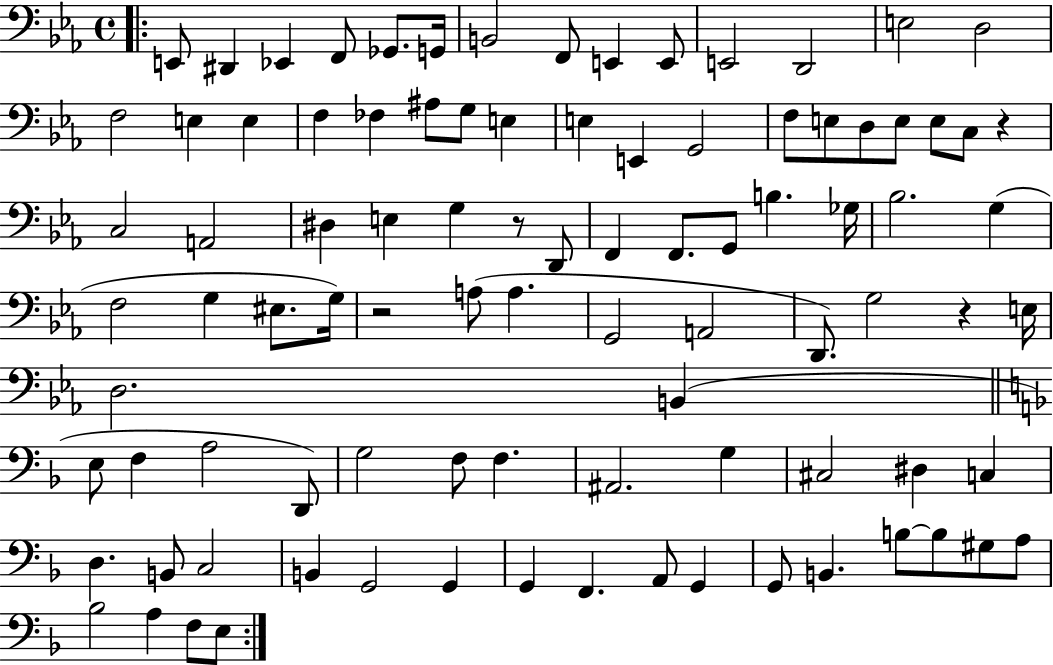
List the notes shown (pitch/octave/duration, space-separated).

E2/e D#2/q Eb2/q F2/e Gb2/e. G2/s B2/h F2/e E2/q E2/e E2/h D2/h E3/h D3/h F3/h E3/q E3/q F3/q Fb3/q A#3/e G3/e E3/q E3/q E2/q G2/h F3/e E3/e D3/e E3/e E3/e C3/e R/q C3/h A2/h D#3/q E3/q G3/q R/e D2/e F2/q F2/e. G2/e B3/q. Gb3/s Bb3/h. G3/q F3/h G3/q E#3/e. G3/s R/h A3/e A3/q. G2/h A2/h D2/e. G3/h R/q E3/s D3/h. B2/q E3/e F3/q A3/h D2/e G3/h F3/e F3/q. A#2/h. G3/q C#3/h D#3/q C3/q D3/q. B2/e C3/h B2/q G2/h G2/q G2/q F2/q. A2/e G2/q G2/e B2/q. B3/e B3/e G#3/e A3/e Bb3/h A3/q F3/e E3/e